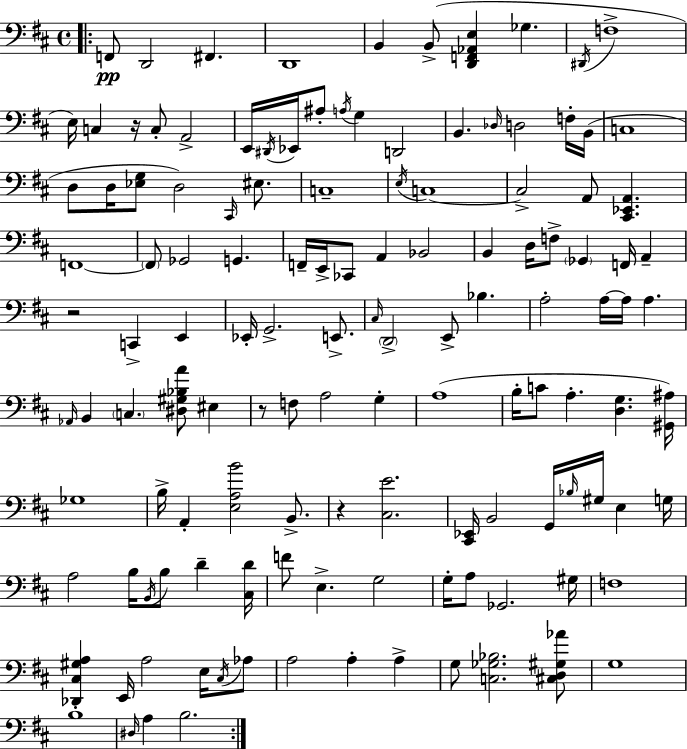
F2/e D2/h F#2/q. D2/w B2/q B2/e [D2,F2,Ab2,E3]/q Gb3/q. {D#2/s} F3/w E3/s C3/q R/s C3/e A2/h E2/s {D#2/s} Eb2/s A#3/e {A3/s} G3/q D2/h B2/q. {Db3/s} D3/h F3/s B2/s C3/w D3/e D3/s [Eb3,G3]/e D3/h {C#2/s} E#3/e. C3/w {E3/s} C3/w C3/h A2/e [C#2,Eb2,A2]/q. F2/w F2/e Gb2/h G2/q. F2/s E2/s Cb2/e A2/q Bb2/h B2/q D3/s F3/e Gb2/q F2/s A2/q R/h C2/q E2/q Eb2/s G2/h. E2/e. {C#3/s} D2/h E2/e Bb3/q. A3/h A3/s A3/s A3/q. {Ab2/s} B2/q C3/q. [D#3,G#3,Bb3,A4]/e E#3/q R/e F3/e A3/h G3/q A3/w B3/s C4/e A3/q. [D3,G3]/q. [G#2,A#3]/s Gb3/w B3/s A2/q [E3,A3,B4]/h B2/e. R/q [C#3,E4]/h. [C#2,Eb2]/s B2/h G2/s {Bb3/s} G#3/s E3/q G3/s A3/h B3/s {B2/s} B3/e D4/q [C#3,D4]/s F4/e E3/q. G3/h G3/s A3/e Gb2/h. G#3/s F3/w [Db2,C#3,G#3,A3]/q E2/s A3/h E3/s {C#3/s} Ab3/e A3/h A3/q A3/q G3/e [C3,Gb3,Bb3]/h. [C#3,D3,G#3,Ab4]/e G3/w B3/w {D#3/s} A3/q B3/h.